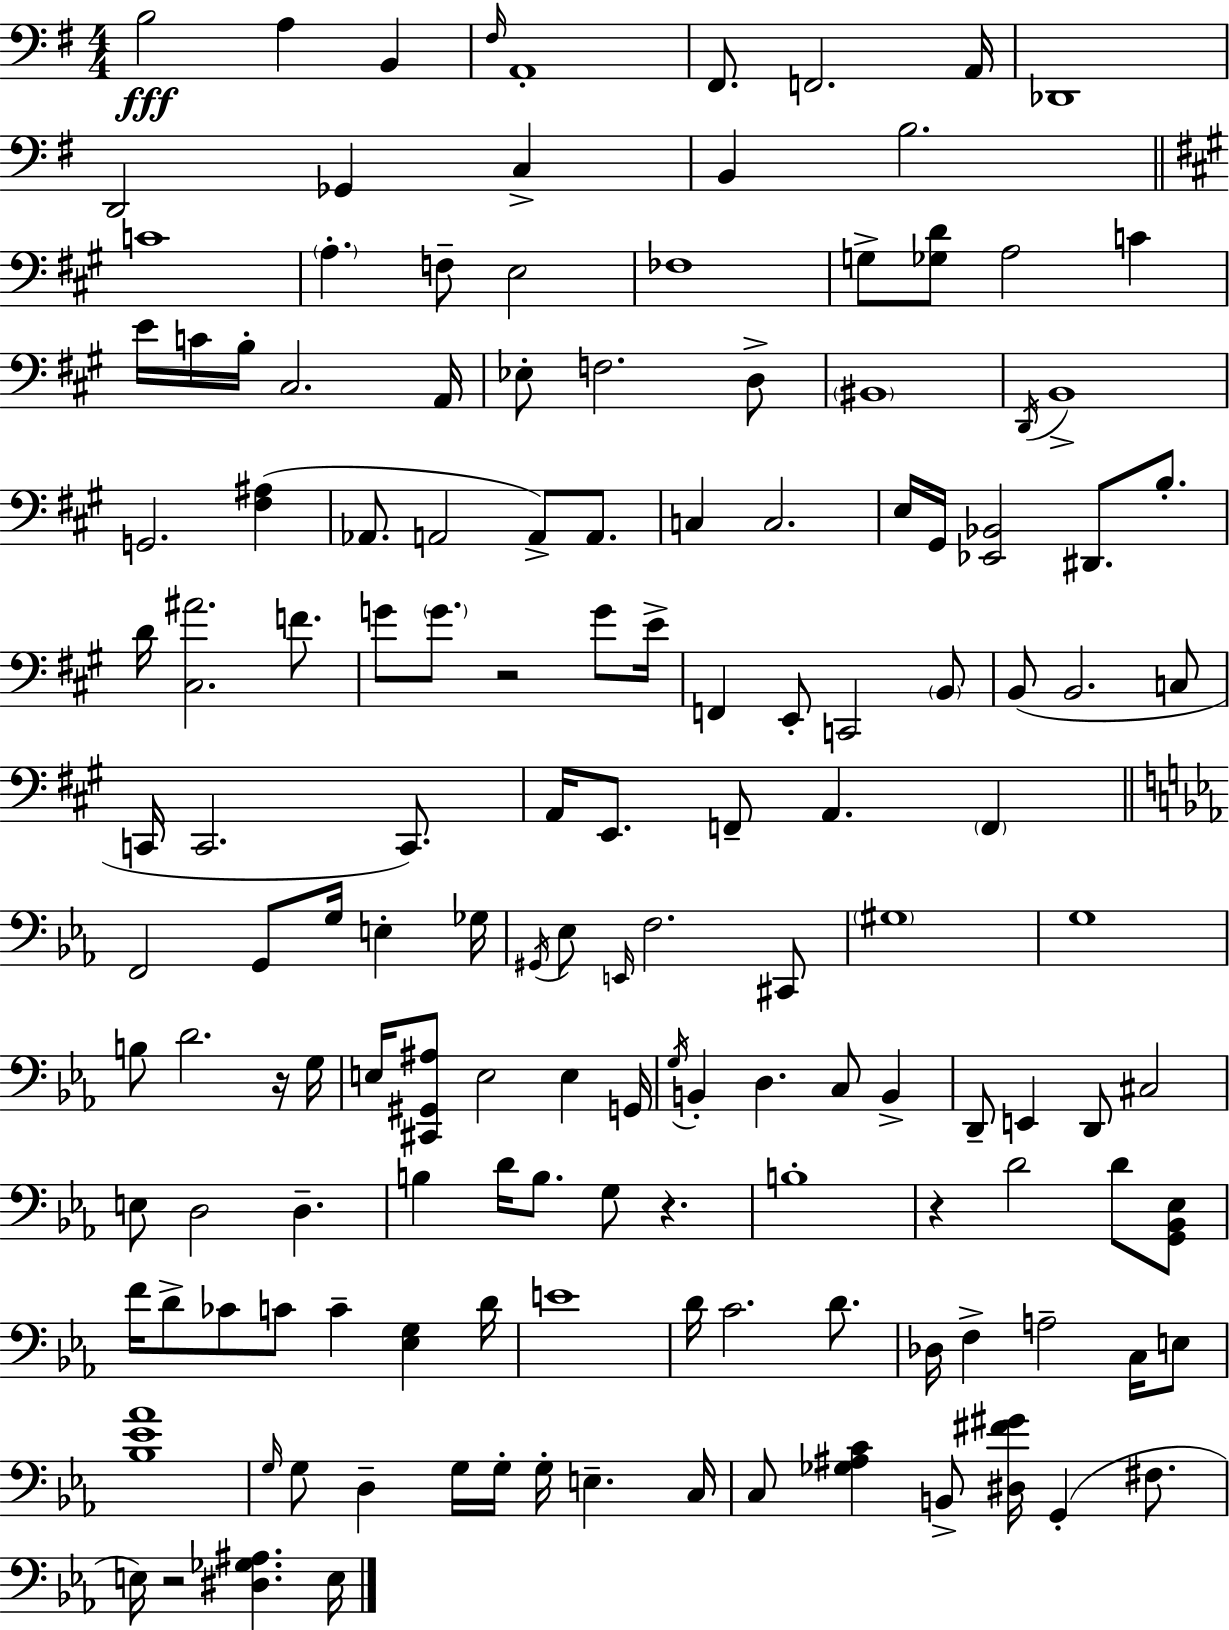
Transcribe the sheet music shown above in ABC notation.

X:1
T:
M:4/4
L:1/8
K:Em clef=bass
!fff!B,4 A,2 B,,2 | {F,/2} .A,,8 | F,,3/2 =F,,6 A,,/2 | _D,,8 |
D,,4 _G,,2 !accent!C,2 | B,,2 B,6 ||
K:A clef=bass
=C8 | .A,3 !tenuto!=F, E,4 | _F,8 | !accent!=G, [_G,D] A,4 =C2 |
E/2 =C/2 .B,/2 ^C,6 A,,/2 | ._E, =F,6 !accent!D, | ^B,,8 | {/D,,/2} !accent!B,,8 |
=G,,6 ([F,^A,]2 | _A,,3/2 =A,,4 !accent!=A,,) =A,,3/2 | =C,2 =C,6 | E,/2 G,,/2 [_E,,_B,,]4 ^D,,3/2 .=B,3/2 |
D/2 [C,^A]6 =F3/2 | =G =G3/2 z4 =G !accent!E/2 | =F,,2 .E,, =C,,4 B,, | (B,, B,,6 =C, |
=C,,/2 =C,,6 =C,,3/2) | A,,/2 E,,3/2 !tenuto!=F,, A,,3 =F,,2 ||
K:Eb clef=bass
F,,4 G,, G,/2 .=E,2 _G,/2 | {/^G,,/2} E, {=E,,/2} F,6 ^C,, | ^G,8 | G,8 |
=B, D6 z/2 G,/2 | =E,/2 [^C,,^G,,^A,] =E,4 =E,2 =G,,/2 | {/G,/2} .=B,,2 D,3 C, !accent!=B,,2 | !tenuto!D,, =E,,2 D,, ^C,4 |
=E, D,4 !tenuto!D,3 | =B,2 D/2 =B,3/2 G, z3 | .=B,8 | z2 D4 D [G,,B,,E,] |
F/2 !accent!D _C =C !tenuto!=C2 [E,G,]2 D/2 | =E8 | D/2 C6 D3/2 | _D,/2 !accent!F,2 !tenuto!=A,4 C,/2 =E, |
[B,EA]8 | {G,/2} G, !tenuto!D,2 G,/2 .G,/2 .G,/2 !tenuto!=E,3 C,/2 | C, [_G,^A,C]2 !accent!=B,, [^D,^F^G]/2 (.=G,,2 ^F,3/2 | =E,/2) z4 [^D,_G,^A,]3 =E,/2 |]